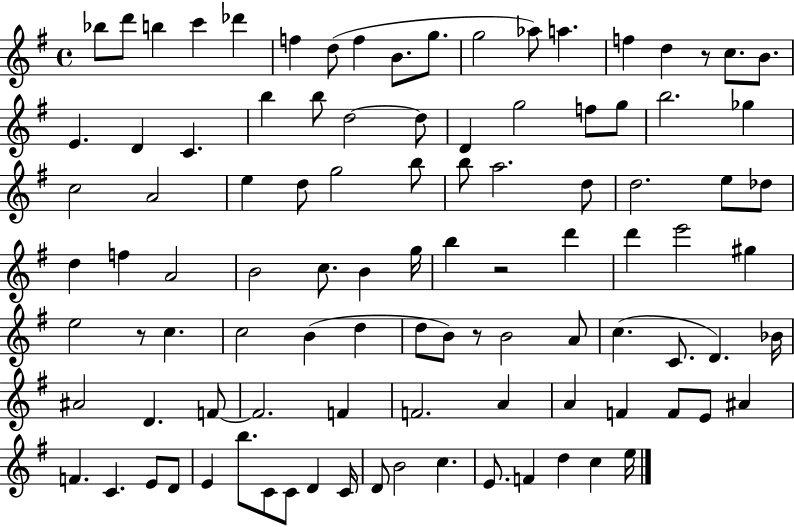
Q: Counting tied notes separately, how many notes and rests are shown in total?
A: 101